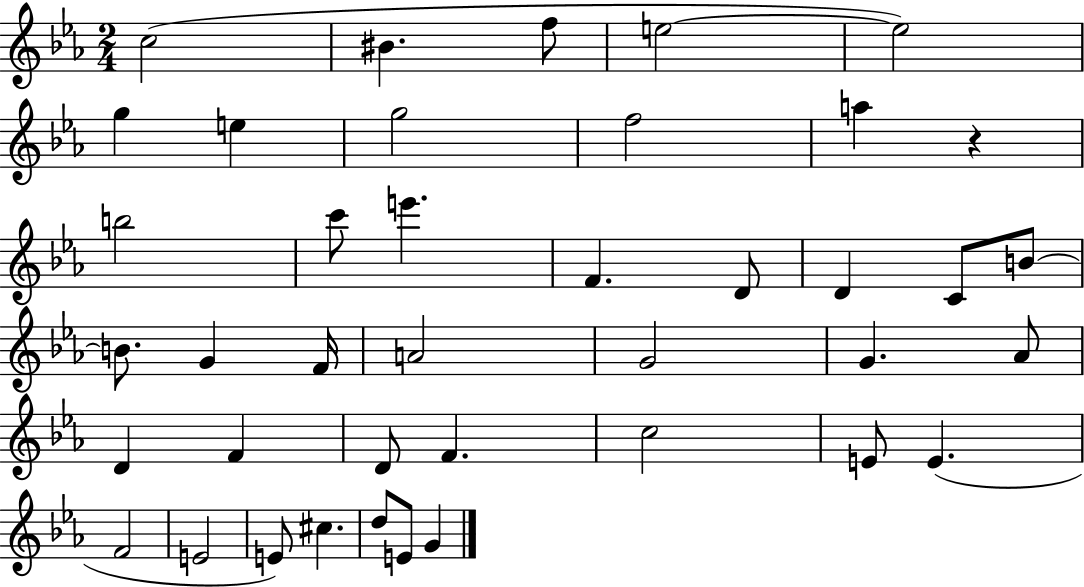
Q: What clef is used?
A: treble